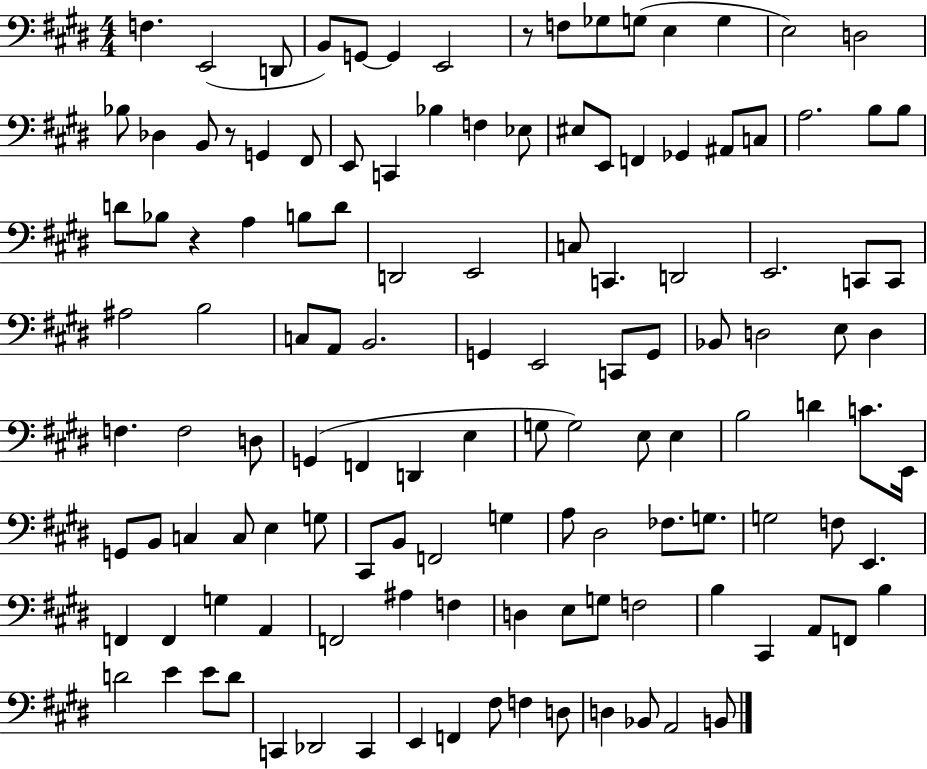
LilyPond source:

{
  \clef bass
  \numericTimeSignature
  \time 4/4
  \key e \major
  f4. e,2( d,8 | b,8) g,8~ g,4 e,2 | r8 f8 ges8 g8( e4 g4 | e2) d2 | \break bes8 des4 b,8 r8 g,4 fis,8 | e,8 c,4 bes4 f4 ees8 | eis8 e,8 f,4 ges,4 ais,8 c8 | a2. b8 b8 | \break d'8 bes8 r4 a4 b8 d'8 | d,2 e,2 | c8 c,4. d,2 | e,2. c,8 c,8 | \break ais2 b2 | c8 a,8 b,2. | g,4 e,2 c,8 g,8 | bes,8 d2 e8 d4 | \break f4. f2 d8 | g,4( f,4 d,4 e4 | g8 g2) e8 e4 | b2 d'4 c'8. e,16 | \break g,8 b,8 c4 c8 e4 g8 | cis,8 b,8 f,2 g4 | a8 dis2 fes8. g8. | g2 f8 e,4. | \break f,4 f,4 g4 a,4 | f,2 ais4 f4 | d4 e8 g8 f2 | b4 cis,4 a,8 f,8 b4 | \break d'2 e'4 e'8 d'8 | c,4 des,2 c,4 | e,4 f,4 fis8 f4 d8 | d4 bes,8 a,2 b,8 | \break \bar "|."
}